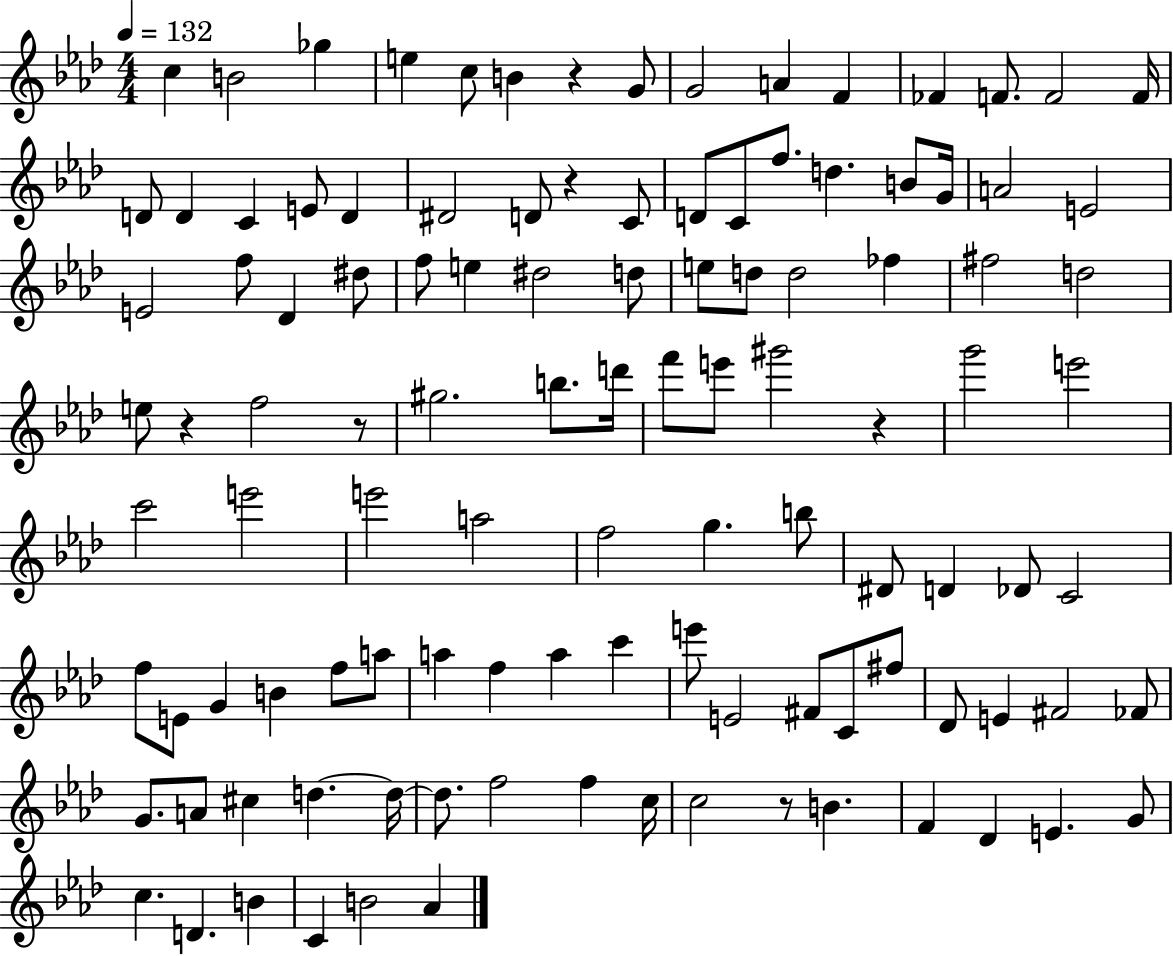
{
  \clef treble
  \numericTimeSignature
  \time 4/4
  \key aes \major
  \tempo 4 = 132
  c''4 b'2 ges''4 | e''4 c''8 b'4 r4 g'8 | g'2 a'4 f'4 | fes'4 f'8. f'2 f'16 | \break d'8 d'4 c'4 e'8 d'4 | dis'2 d'8 r4 c'8 | d'8 c'8 f''8. d''4. b'8 g'16 | a'2 e'2 | \break e'2 f''8 des'4 dis''8 | f''8 e''4 dis''2 d''8 | e''8 d''8 d''2 fes''4 | fis''2 d''2 | \break e''8 r4 f''2 r8 | gis''2. b''8. d'''16 | f'''8 e'''8 gis'''2 r4 | g'''2 e'''2 | \break c'''2 e'''2 | e'''2 a''2 | f''2 g''4. b''8 | dis'8 d'4 des'8 c'2 | \break f''8 e'8 g'4 b'4 f''8 a''8 | a''4 f''4 a''4 c'''4 | e'''8 e'2 fis'8 c'8 fis''8 | des'8 e'4 fis'2 fes'8 | \break g'8. a'8 cis''4 d''4.~ d''16~ | d''8. f''2 f''4 c''16 | c''2 r8 b'4. | f'4 des'4 e'4. g'8 | \break c''4. d'4. b'4 | c'4 b'2 aes'4 | \bar "|."
}